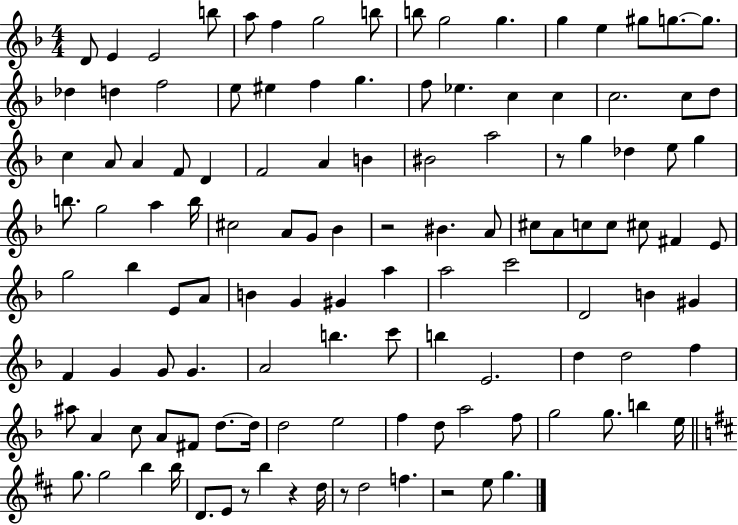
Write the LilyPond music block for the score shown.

{
  \clef treble
  \numericTimeSignature
  \time 4/4
  \key f \major
  d'8 e'4 e'2 b''8 | a''8 f''4 g''2 b''8 | b''8 g''2 g''4. | g''4 e''4 gis''8 g''8.~ g''8. | \break des''4 d''4 f''2 | e''8 eis''4 f''4 g''4. | f''8 ees''4. c''4 c''4 | c''2. c''8 d''8 | \break c''4 a'8 a'4 f'8 d'4 | f'2 a'4 b'4 | bis'2 a''2 | r8 g''4 des''4 e''8 g''4 | \break b''8. g''2 a''4 b''16 | cis''2 a'8 g'8 bes'4 | r2 bis'4. a'8 | cis''8 a'8 c''8 c''8 cis''8 fis'4 e'8 | \break g''2 bes''4 e'8 a'8 | b'4 g'4 gis'4 a''4 | a''2 c'''2 | d'2 b'4 gis'4 | \break f'4 g'4 g'8 g'4. | a'2 b''4. c'''8 | b''4 e'2. | d''4 d''2 f''4 | \break ais''8 a'4 c''8 a'8 fis'8 d''8.~ d''16 | d''2 e''2 | f''4 d''8 a''2 f''8 | g''2 g''8. b''4 e''16 | \break \bar "||" \break \key b \minor g''8. g''2 b''4 b''16 | d'8. e'8 r8 b''4 r4 d''16 | r8 d''2 f''4. | r2 e''8 g''4. | \break \bar "|."
}